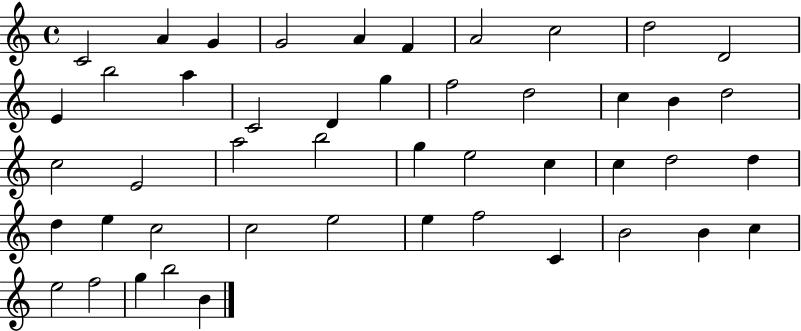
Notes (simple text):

C4/h A4/q G4/q G4/h A4/q F4/q A4/h C5/h D5/h D4/h E4/q B5/h A5/q C4/h D4/q G5/q F5/h D5/h C5/q B4/q D5/h C5/h E4/h A5/h B5/h G5/q E5/h C5/q C5/q D5/h D5/q D5/q E5/q C5/h C5/h E5/h E5/q F5/h C4/q B4/h B4/q C5/q E5/h F5/h G5/q B5/h B4/q